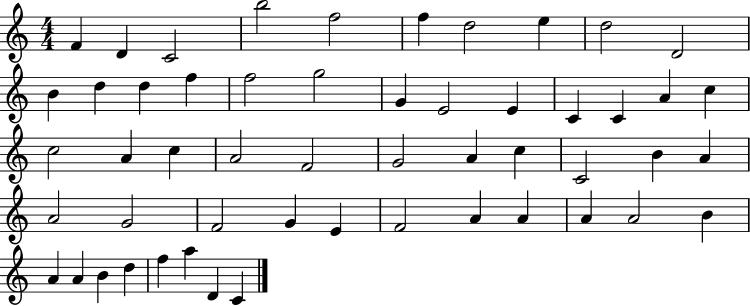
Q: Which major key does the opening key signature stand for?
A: C major